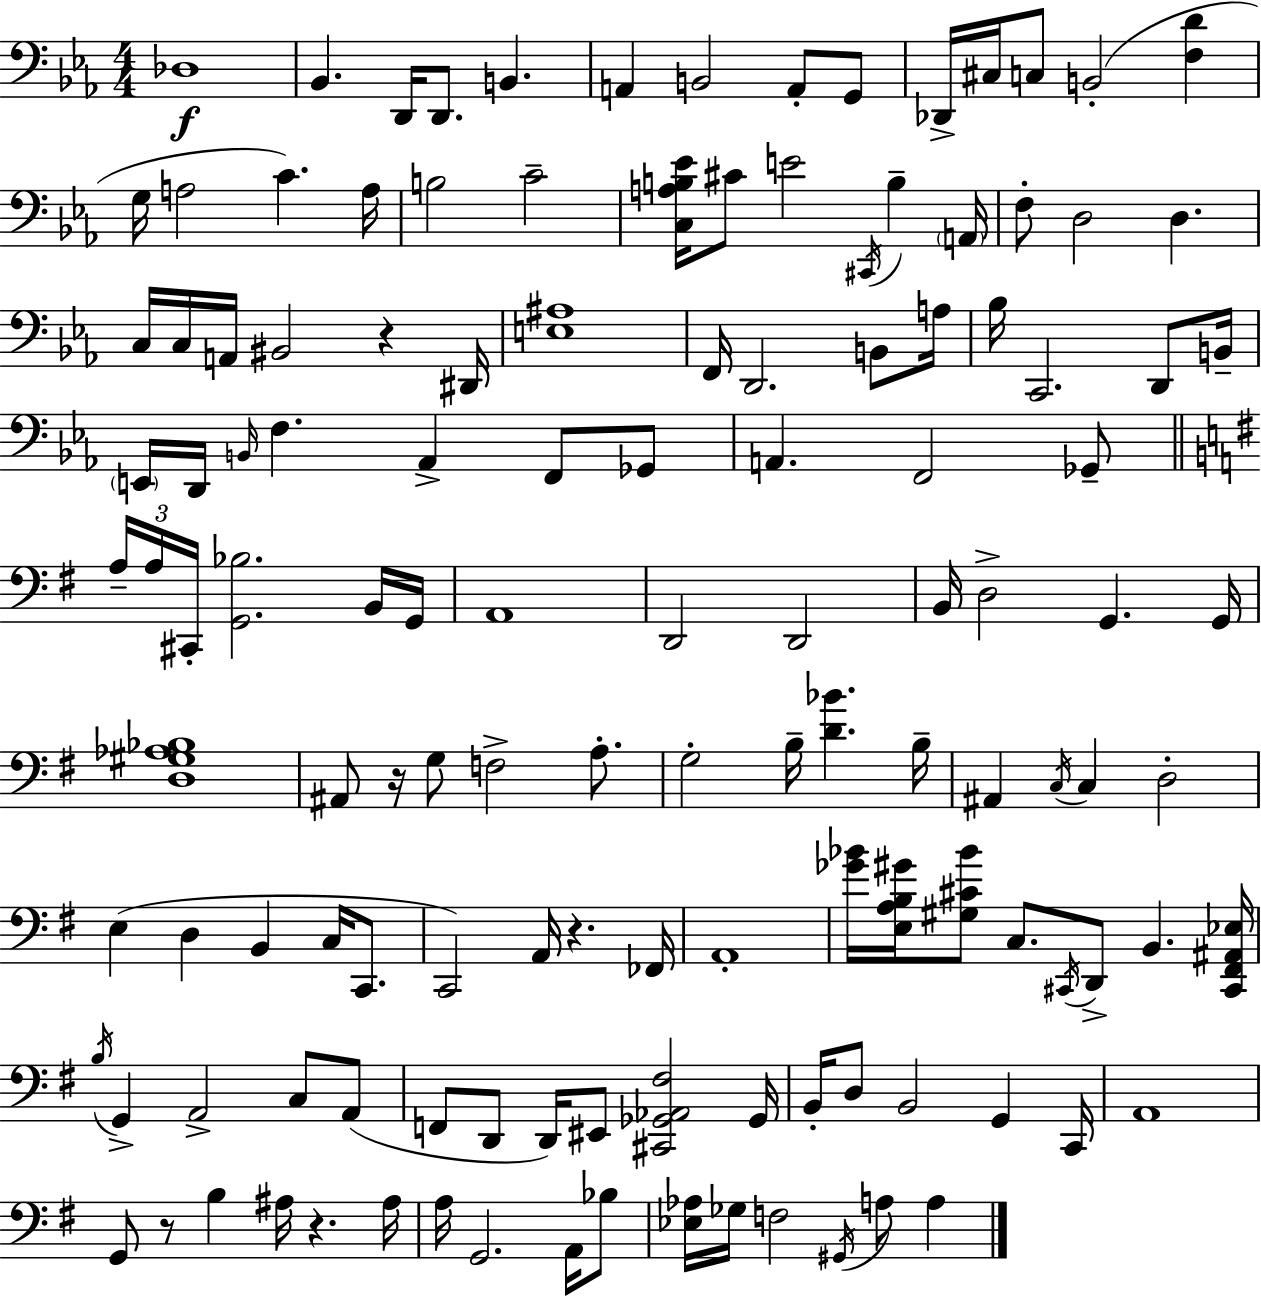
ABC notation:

X:1
T:
M:4/4
L:1/8
K:Cm clef=bass
!f!_D,8 | B,,3 D,,/2 D,,3/2 =B,,3 | =A,,2 =B,,4 .=A,, G,, | !accent!_D,,/2 ^C,/2 =C, (.=B,,4 [F,=D]2 |
G,/2 =A,4 C3) =A,/2 | =B,4 !tenuto!C4 | [C,=A,=B,E]/2 ^C =E4 {/^C,,/2} !tenuto!=B,2 =A,,/2 | .F, D,4 D,3 |
C,/2 C,/2 =A,,/2 ^B,,4 z2 ^D,,/2 | [=E,^A,]8 | F,,/2 D,,6 =B,, =A,/2 | B,/2 C,,6 D,, !tenuto!=B,,/2 |
=E,,/2 D,,/2 {=B,,/2} F,3 !accent!A,,2 F,, _G,, | =A,,3 F,,4 !tenuto!_G,, ||
K:G clef=bass
(3!tenuto!A,/2 A,/2 .^C,,/2 [G,,_B,]6 =B,,/2 G,,/2 | A,,8 | D,,4 D,,4 | B,,/2 !accent!D,4 G,,3 G,,/2 |
[D,^G,_A,_B,]8 | ^A,, z/2 G, !accent!=F,4 .=A,3/2 | .G,4 !tenuto!B,/2 [D_B]3 !tenuto!=B,/2 | ^A,,2 {/C,/2} C,2 .D,4 |
(E,2 D,2 B,,2 C,/2 C,,3/2 | C,,4) A,,/2 z3 _F,,/2 | .A,,8 | [_G_B]/2 [E,A,=B,^G]/2 [^G,^C_B] =C,3/2 {/^C,,/2} !accent!D,, =B,,3 [^C,,F,,^A,,_E,]/2 |
{/B,/2} !accent!G,,2 !accent!A,,4 C, (A,, | =F,, D,, D,,/2) ^E,, [^C,,_G,,_A,,^F,]4 _G,,/2 | .B,,/2 D, B,,4 G,,2 C,,/2 | A,,8 |
G,, z B,2 ^A,/2 z3 ^A,/2 | A,/2 G,,6 A,,/2 _B, | [_E,_A,]/2 _G,/2 =F,4 {/^G,,/2} =A, =A,2 |]